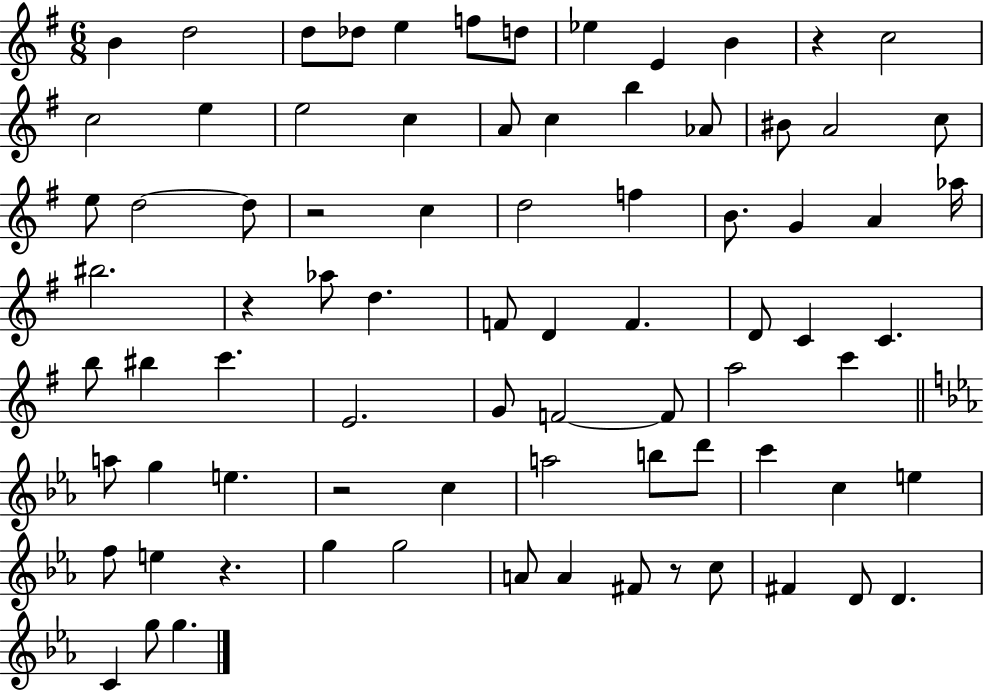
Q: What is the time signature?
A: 6/8